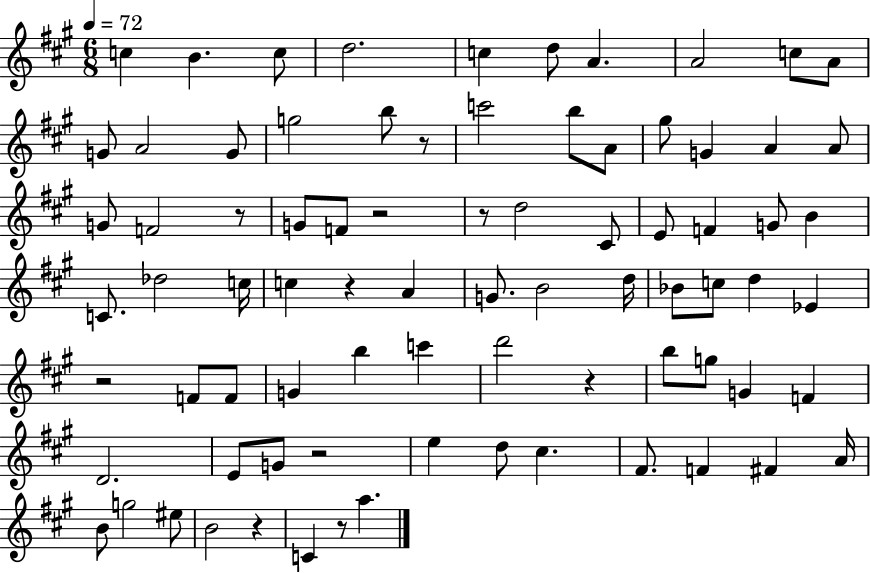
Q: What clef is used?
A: treble